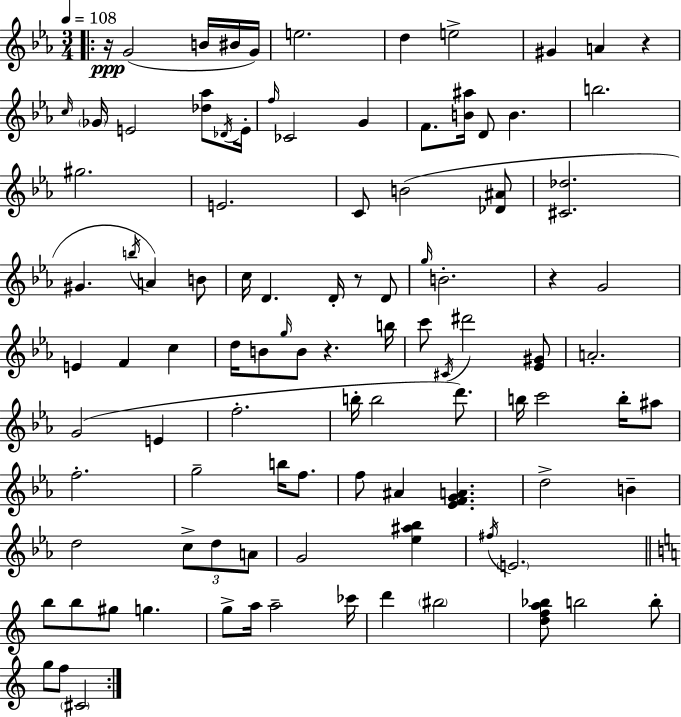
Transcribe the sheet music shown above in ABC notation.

X:1
T:
M:3/4
L:1/8
Q:1/4=108
K:Eb
|: !ppp!z/2 (G4 =B/2 ^B/2 G/2) | =e6 | d2 !accent!=e4 | ^G2 =A2 z2 |
{c/2} _G/2 =E4 [_da] {/_D/2} .=E/2 | {f/2} _C4 G2 | F3/2 [=B^a]/2 D =B3 | =b6 |
^g6 | =E6 | C (=B4 [_D^A] | [^C_d]6 |
^G3 {/=b/2} =A2) =B | c/2 D3 .D/2 z D | {g/2} .=B6 | z2 G4 |
=E2 F2 c2 | d/2 =B {g/2} =B z3 =b/2 | c' {/^C/2} ^d'4 [E^G] | .=A6 |
(G4 =E2 | .f6 | .=b/2 =b4 d'3/2) | =b/2 c'4 .=b/2 ^a |
.f6 | !tenuto!g4 =b/2 f3/2 | f ^A2 [EFG=A]3 | !accent!d4 !tenuto!=B2 |
d4 (3!accent!c d =A | G4 [e^ab]2 | {/^f/2} =E6 ||
K:C
b b ^g =g3 | !accent!g a/2 !tenuto!a4 _c'/2 | d'2 ^b4 | [dfa_b] =b4 .=b |
g f ^C4 :|